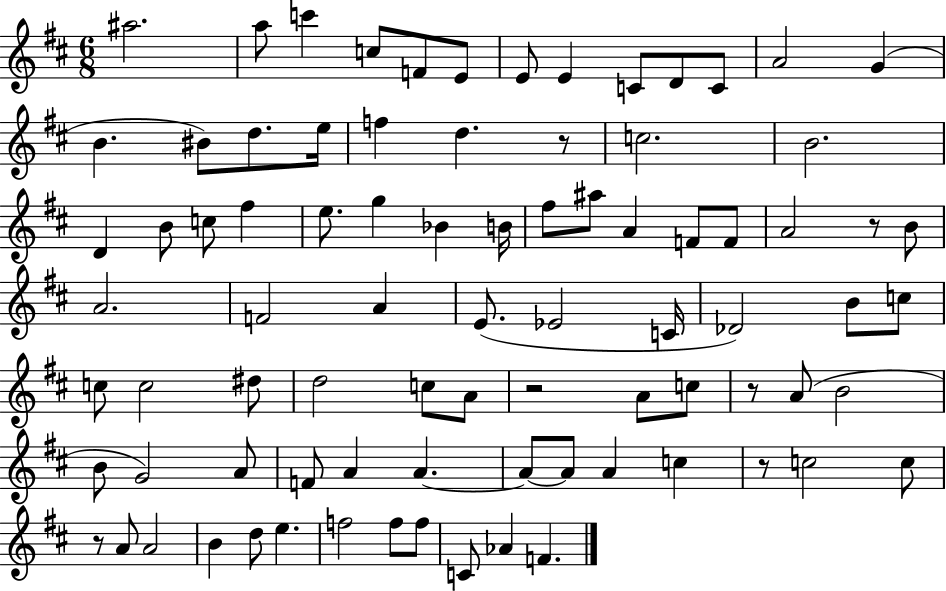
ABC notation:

X:1
T:
M:6/8
L:1/8
K:D
^a6 | a =c'2 =c =F E | E E2 =C D =C | A4 (G2 |
B3 ^B) d3/2 e/2 | =f2 d3 z | =c6 | B6 |
D2 B =c f2 | e3/2 g2 _B2 =B/2 | f ^a =A2 =F =F | A4 z B |
A6 | =F4 A2 | (E3/2 _E4 =C/2 | _D4) B =c |
=c =c4 ^d | d4 =c A | z4 A =c | z (A B4 |
B G4) A | =F A2 A3- | A- A A2 =c2 | z =c4 =c |
z A A4 | B2 d e3 | =f4 =f =f | =C _A2 =F3 |]